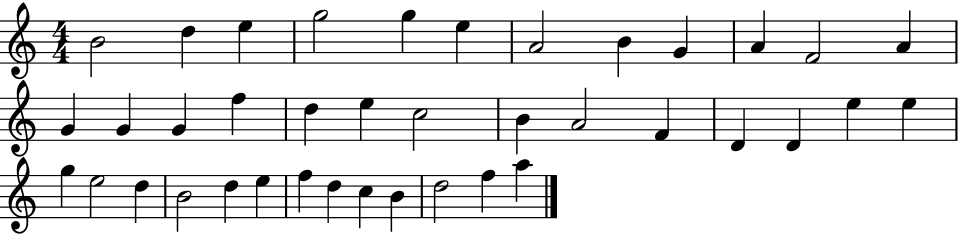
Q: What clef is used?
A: treble